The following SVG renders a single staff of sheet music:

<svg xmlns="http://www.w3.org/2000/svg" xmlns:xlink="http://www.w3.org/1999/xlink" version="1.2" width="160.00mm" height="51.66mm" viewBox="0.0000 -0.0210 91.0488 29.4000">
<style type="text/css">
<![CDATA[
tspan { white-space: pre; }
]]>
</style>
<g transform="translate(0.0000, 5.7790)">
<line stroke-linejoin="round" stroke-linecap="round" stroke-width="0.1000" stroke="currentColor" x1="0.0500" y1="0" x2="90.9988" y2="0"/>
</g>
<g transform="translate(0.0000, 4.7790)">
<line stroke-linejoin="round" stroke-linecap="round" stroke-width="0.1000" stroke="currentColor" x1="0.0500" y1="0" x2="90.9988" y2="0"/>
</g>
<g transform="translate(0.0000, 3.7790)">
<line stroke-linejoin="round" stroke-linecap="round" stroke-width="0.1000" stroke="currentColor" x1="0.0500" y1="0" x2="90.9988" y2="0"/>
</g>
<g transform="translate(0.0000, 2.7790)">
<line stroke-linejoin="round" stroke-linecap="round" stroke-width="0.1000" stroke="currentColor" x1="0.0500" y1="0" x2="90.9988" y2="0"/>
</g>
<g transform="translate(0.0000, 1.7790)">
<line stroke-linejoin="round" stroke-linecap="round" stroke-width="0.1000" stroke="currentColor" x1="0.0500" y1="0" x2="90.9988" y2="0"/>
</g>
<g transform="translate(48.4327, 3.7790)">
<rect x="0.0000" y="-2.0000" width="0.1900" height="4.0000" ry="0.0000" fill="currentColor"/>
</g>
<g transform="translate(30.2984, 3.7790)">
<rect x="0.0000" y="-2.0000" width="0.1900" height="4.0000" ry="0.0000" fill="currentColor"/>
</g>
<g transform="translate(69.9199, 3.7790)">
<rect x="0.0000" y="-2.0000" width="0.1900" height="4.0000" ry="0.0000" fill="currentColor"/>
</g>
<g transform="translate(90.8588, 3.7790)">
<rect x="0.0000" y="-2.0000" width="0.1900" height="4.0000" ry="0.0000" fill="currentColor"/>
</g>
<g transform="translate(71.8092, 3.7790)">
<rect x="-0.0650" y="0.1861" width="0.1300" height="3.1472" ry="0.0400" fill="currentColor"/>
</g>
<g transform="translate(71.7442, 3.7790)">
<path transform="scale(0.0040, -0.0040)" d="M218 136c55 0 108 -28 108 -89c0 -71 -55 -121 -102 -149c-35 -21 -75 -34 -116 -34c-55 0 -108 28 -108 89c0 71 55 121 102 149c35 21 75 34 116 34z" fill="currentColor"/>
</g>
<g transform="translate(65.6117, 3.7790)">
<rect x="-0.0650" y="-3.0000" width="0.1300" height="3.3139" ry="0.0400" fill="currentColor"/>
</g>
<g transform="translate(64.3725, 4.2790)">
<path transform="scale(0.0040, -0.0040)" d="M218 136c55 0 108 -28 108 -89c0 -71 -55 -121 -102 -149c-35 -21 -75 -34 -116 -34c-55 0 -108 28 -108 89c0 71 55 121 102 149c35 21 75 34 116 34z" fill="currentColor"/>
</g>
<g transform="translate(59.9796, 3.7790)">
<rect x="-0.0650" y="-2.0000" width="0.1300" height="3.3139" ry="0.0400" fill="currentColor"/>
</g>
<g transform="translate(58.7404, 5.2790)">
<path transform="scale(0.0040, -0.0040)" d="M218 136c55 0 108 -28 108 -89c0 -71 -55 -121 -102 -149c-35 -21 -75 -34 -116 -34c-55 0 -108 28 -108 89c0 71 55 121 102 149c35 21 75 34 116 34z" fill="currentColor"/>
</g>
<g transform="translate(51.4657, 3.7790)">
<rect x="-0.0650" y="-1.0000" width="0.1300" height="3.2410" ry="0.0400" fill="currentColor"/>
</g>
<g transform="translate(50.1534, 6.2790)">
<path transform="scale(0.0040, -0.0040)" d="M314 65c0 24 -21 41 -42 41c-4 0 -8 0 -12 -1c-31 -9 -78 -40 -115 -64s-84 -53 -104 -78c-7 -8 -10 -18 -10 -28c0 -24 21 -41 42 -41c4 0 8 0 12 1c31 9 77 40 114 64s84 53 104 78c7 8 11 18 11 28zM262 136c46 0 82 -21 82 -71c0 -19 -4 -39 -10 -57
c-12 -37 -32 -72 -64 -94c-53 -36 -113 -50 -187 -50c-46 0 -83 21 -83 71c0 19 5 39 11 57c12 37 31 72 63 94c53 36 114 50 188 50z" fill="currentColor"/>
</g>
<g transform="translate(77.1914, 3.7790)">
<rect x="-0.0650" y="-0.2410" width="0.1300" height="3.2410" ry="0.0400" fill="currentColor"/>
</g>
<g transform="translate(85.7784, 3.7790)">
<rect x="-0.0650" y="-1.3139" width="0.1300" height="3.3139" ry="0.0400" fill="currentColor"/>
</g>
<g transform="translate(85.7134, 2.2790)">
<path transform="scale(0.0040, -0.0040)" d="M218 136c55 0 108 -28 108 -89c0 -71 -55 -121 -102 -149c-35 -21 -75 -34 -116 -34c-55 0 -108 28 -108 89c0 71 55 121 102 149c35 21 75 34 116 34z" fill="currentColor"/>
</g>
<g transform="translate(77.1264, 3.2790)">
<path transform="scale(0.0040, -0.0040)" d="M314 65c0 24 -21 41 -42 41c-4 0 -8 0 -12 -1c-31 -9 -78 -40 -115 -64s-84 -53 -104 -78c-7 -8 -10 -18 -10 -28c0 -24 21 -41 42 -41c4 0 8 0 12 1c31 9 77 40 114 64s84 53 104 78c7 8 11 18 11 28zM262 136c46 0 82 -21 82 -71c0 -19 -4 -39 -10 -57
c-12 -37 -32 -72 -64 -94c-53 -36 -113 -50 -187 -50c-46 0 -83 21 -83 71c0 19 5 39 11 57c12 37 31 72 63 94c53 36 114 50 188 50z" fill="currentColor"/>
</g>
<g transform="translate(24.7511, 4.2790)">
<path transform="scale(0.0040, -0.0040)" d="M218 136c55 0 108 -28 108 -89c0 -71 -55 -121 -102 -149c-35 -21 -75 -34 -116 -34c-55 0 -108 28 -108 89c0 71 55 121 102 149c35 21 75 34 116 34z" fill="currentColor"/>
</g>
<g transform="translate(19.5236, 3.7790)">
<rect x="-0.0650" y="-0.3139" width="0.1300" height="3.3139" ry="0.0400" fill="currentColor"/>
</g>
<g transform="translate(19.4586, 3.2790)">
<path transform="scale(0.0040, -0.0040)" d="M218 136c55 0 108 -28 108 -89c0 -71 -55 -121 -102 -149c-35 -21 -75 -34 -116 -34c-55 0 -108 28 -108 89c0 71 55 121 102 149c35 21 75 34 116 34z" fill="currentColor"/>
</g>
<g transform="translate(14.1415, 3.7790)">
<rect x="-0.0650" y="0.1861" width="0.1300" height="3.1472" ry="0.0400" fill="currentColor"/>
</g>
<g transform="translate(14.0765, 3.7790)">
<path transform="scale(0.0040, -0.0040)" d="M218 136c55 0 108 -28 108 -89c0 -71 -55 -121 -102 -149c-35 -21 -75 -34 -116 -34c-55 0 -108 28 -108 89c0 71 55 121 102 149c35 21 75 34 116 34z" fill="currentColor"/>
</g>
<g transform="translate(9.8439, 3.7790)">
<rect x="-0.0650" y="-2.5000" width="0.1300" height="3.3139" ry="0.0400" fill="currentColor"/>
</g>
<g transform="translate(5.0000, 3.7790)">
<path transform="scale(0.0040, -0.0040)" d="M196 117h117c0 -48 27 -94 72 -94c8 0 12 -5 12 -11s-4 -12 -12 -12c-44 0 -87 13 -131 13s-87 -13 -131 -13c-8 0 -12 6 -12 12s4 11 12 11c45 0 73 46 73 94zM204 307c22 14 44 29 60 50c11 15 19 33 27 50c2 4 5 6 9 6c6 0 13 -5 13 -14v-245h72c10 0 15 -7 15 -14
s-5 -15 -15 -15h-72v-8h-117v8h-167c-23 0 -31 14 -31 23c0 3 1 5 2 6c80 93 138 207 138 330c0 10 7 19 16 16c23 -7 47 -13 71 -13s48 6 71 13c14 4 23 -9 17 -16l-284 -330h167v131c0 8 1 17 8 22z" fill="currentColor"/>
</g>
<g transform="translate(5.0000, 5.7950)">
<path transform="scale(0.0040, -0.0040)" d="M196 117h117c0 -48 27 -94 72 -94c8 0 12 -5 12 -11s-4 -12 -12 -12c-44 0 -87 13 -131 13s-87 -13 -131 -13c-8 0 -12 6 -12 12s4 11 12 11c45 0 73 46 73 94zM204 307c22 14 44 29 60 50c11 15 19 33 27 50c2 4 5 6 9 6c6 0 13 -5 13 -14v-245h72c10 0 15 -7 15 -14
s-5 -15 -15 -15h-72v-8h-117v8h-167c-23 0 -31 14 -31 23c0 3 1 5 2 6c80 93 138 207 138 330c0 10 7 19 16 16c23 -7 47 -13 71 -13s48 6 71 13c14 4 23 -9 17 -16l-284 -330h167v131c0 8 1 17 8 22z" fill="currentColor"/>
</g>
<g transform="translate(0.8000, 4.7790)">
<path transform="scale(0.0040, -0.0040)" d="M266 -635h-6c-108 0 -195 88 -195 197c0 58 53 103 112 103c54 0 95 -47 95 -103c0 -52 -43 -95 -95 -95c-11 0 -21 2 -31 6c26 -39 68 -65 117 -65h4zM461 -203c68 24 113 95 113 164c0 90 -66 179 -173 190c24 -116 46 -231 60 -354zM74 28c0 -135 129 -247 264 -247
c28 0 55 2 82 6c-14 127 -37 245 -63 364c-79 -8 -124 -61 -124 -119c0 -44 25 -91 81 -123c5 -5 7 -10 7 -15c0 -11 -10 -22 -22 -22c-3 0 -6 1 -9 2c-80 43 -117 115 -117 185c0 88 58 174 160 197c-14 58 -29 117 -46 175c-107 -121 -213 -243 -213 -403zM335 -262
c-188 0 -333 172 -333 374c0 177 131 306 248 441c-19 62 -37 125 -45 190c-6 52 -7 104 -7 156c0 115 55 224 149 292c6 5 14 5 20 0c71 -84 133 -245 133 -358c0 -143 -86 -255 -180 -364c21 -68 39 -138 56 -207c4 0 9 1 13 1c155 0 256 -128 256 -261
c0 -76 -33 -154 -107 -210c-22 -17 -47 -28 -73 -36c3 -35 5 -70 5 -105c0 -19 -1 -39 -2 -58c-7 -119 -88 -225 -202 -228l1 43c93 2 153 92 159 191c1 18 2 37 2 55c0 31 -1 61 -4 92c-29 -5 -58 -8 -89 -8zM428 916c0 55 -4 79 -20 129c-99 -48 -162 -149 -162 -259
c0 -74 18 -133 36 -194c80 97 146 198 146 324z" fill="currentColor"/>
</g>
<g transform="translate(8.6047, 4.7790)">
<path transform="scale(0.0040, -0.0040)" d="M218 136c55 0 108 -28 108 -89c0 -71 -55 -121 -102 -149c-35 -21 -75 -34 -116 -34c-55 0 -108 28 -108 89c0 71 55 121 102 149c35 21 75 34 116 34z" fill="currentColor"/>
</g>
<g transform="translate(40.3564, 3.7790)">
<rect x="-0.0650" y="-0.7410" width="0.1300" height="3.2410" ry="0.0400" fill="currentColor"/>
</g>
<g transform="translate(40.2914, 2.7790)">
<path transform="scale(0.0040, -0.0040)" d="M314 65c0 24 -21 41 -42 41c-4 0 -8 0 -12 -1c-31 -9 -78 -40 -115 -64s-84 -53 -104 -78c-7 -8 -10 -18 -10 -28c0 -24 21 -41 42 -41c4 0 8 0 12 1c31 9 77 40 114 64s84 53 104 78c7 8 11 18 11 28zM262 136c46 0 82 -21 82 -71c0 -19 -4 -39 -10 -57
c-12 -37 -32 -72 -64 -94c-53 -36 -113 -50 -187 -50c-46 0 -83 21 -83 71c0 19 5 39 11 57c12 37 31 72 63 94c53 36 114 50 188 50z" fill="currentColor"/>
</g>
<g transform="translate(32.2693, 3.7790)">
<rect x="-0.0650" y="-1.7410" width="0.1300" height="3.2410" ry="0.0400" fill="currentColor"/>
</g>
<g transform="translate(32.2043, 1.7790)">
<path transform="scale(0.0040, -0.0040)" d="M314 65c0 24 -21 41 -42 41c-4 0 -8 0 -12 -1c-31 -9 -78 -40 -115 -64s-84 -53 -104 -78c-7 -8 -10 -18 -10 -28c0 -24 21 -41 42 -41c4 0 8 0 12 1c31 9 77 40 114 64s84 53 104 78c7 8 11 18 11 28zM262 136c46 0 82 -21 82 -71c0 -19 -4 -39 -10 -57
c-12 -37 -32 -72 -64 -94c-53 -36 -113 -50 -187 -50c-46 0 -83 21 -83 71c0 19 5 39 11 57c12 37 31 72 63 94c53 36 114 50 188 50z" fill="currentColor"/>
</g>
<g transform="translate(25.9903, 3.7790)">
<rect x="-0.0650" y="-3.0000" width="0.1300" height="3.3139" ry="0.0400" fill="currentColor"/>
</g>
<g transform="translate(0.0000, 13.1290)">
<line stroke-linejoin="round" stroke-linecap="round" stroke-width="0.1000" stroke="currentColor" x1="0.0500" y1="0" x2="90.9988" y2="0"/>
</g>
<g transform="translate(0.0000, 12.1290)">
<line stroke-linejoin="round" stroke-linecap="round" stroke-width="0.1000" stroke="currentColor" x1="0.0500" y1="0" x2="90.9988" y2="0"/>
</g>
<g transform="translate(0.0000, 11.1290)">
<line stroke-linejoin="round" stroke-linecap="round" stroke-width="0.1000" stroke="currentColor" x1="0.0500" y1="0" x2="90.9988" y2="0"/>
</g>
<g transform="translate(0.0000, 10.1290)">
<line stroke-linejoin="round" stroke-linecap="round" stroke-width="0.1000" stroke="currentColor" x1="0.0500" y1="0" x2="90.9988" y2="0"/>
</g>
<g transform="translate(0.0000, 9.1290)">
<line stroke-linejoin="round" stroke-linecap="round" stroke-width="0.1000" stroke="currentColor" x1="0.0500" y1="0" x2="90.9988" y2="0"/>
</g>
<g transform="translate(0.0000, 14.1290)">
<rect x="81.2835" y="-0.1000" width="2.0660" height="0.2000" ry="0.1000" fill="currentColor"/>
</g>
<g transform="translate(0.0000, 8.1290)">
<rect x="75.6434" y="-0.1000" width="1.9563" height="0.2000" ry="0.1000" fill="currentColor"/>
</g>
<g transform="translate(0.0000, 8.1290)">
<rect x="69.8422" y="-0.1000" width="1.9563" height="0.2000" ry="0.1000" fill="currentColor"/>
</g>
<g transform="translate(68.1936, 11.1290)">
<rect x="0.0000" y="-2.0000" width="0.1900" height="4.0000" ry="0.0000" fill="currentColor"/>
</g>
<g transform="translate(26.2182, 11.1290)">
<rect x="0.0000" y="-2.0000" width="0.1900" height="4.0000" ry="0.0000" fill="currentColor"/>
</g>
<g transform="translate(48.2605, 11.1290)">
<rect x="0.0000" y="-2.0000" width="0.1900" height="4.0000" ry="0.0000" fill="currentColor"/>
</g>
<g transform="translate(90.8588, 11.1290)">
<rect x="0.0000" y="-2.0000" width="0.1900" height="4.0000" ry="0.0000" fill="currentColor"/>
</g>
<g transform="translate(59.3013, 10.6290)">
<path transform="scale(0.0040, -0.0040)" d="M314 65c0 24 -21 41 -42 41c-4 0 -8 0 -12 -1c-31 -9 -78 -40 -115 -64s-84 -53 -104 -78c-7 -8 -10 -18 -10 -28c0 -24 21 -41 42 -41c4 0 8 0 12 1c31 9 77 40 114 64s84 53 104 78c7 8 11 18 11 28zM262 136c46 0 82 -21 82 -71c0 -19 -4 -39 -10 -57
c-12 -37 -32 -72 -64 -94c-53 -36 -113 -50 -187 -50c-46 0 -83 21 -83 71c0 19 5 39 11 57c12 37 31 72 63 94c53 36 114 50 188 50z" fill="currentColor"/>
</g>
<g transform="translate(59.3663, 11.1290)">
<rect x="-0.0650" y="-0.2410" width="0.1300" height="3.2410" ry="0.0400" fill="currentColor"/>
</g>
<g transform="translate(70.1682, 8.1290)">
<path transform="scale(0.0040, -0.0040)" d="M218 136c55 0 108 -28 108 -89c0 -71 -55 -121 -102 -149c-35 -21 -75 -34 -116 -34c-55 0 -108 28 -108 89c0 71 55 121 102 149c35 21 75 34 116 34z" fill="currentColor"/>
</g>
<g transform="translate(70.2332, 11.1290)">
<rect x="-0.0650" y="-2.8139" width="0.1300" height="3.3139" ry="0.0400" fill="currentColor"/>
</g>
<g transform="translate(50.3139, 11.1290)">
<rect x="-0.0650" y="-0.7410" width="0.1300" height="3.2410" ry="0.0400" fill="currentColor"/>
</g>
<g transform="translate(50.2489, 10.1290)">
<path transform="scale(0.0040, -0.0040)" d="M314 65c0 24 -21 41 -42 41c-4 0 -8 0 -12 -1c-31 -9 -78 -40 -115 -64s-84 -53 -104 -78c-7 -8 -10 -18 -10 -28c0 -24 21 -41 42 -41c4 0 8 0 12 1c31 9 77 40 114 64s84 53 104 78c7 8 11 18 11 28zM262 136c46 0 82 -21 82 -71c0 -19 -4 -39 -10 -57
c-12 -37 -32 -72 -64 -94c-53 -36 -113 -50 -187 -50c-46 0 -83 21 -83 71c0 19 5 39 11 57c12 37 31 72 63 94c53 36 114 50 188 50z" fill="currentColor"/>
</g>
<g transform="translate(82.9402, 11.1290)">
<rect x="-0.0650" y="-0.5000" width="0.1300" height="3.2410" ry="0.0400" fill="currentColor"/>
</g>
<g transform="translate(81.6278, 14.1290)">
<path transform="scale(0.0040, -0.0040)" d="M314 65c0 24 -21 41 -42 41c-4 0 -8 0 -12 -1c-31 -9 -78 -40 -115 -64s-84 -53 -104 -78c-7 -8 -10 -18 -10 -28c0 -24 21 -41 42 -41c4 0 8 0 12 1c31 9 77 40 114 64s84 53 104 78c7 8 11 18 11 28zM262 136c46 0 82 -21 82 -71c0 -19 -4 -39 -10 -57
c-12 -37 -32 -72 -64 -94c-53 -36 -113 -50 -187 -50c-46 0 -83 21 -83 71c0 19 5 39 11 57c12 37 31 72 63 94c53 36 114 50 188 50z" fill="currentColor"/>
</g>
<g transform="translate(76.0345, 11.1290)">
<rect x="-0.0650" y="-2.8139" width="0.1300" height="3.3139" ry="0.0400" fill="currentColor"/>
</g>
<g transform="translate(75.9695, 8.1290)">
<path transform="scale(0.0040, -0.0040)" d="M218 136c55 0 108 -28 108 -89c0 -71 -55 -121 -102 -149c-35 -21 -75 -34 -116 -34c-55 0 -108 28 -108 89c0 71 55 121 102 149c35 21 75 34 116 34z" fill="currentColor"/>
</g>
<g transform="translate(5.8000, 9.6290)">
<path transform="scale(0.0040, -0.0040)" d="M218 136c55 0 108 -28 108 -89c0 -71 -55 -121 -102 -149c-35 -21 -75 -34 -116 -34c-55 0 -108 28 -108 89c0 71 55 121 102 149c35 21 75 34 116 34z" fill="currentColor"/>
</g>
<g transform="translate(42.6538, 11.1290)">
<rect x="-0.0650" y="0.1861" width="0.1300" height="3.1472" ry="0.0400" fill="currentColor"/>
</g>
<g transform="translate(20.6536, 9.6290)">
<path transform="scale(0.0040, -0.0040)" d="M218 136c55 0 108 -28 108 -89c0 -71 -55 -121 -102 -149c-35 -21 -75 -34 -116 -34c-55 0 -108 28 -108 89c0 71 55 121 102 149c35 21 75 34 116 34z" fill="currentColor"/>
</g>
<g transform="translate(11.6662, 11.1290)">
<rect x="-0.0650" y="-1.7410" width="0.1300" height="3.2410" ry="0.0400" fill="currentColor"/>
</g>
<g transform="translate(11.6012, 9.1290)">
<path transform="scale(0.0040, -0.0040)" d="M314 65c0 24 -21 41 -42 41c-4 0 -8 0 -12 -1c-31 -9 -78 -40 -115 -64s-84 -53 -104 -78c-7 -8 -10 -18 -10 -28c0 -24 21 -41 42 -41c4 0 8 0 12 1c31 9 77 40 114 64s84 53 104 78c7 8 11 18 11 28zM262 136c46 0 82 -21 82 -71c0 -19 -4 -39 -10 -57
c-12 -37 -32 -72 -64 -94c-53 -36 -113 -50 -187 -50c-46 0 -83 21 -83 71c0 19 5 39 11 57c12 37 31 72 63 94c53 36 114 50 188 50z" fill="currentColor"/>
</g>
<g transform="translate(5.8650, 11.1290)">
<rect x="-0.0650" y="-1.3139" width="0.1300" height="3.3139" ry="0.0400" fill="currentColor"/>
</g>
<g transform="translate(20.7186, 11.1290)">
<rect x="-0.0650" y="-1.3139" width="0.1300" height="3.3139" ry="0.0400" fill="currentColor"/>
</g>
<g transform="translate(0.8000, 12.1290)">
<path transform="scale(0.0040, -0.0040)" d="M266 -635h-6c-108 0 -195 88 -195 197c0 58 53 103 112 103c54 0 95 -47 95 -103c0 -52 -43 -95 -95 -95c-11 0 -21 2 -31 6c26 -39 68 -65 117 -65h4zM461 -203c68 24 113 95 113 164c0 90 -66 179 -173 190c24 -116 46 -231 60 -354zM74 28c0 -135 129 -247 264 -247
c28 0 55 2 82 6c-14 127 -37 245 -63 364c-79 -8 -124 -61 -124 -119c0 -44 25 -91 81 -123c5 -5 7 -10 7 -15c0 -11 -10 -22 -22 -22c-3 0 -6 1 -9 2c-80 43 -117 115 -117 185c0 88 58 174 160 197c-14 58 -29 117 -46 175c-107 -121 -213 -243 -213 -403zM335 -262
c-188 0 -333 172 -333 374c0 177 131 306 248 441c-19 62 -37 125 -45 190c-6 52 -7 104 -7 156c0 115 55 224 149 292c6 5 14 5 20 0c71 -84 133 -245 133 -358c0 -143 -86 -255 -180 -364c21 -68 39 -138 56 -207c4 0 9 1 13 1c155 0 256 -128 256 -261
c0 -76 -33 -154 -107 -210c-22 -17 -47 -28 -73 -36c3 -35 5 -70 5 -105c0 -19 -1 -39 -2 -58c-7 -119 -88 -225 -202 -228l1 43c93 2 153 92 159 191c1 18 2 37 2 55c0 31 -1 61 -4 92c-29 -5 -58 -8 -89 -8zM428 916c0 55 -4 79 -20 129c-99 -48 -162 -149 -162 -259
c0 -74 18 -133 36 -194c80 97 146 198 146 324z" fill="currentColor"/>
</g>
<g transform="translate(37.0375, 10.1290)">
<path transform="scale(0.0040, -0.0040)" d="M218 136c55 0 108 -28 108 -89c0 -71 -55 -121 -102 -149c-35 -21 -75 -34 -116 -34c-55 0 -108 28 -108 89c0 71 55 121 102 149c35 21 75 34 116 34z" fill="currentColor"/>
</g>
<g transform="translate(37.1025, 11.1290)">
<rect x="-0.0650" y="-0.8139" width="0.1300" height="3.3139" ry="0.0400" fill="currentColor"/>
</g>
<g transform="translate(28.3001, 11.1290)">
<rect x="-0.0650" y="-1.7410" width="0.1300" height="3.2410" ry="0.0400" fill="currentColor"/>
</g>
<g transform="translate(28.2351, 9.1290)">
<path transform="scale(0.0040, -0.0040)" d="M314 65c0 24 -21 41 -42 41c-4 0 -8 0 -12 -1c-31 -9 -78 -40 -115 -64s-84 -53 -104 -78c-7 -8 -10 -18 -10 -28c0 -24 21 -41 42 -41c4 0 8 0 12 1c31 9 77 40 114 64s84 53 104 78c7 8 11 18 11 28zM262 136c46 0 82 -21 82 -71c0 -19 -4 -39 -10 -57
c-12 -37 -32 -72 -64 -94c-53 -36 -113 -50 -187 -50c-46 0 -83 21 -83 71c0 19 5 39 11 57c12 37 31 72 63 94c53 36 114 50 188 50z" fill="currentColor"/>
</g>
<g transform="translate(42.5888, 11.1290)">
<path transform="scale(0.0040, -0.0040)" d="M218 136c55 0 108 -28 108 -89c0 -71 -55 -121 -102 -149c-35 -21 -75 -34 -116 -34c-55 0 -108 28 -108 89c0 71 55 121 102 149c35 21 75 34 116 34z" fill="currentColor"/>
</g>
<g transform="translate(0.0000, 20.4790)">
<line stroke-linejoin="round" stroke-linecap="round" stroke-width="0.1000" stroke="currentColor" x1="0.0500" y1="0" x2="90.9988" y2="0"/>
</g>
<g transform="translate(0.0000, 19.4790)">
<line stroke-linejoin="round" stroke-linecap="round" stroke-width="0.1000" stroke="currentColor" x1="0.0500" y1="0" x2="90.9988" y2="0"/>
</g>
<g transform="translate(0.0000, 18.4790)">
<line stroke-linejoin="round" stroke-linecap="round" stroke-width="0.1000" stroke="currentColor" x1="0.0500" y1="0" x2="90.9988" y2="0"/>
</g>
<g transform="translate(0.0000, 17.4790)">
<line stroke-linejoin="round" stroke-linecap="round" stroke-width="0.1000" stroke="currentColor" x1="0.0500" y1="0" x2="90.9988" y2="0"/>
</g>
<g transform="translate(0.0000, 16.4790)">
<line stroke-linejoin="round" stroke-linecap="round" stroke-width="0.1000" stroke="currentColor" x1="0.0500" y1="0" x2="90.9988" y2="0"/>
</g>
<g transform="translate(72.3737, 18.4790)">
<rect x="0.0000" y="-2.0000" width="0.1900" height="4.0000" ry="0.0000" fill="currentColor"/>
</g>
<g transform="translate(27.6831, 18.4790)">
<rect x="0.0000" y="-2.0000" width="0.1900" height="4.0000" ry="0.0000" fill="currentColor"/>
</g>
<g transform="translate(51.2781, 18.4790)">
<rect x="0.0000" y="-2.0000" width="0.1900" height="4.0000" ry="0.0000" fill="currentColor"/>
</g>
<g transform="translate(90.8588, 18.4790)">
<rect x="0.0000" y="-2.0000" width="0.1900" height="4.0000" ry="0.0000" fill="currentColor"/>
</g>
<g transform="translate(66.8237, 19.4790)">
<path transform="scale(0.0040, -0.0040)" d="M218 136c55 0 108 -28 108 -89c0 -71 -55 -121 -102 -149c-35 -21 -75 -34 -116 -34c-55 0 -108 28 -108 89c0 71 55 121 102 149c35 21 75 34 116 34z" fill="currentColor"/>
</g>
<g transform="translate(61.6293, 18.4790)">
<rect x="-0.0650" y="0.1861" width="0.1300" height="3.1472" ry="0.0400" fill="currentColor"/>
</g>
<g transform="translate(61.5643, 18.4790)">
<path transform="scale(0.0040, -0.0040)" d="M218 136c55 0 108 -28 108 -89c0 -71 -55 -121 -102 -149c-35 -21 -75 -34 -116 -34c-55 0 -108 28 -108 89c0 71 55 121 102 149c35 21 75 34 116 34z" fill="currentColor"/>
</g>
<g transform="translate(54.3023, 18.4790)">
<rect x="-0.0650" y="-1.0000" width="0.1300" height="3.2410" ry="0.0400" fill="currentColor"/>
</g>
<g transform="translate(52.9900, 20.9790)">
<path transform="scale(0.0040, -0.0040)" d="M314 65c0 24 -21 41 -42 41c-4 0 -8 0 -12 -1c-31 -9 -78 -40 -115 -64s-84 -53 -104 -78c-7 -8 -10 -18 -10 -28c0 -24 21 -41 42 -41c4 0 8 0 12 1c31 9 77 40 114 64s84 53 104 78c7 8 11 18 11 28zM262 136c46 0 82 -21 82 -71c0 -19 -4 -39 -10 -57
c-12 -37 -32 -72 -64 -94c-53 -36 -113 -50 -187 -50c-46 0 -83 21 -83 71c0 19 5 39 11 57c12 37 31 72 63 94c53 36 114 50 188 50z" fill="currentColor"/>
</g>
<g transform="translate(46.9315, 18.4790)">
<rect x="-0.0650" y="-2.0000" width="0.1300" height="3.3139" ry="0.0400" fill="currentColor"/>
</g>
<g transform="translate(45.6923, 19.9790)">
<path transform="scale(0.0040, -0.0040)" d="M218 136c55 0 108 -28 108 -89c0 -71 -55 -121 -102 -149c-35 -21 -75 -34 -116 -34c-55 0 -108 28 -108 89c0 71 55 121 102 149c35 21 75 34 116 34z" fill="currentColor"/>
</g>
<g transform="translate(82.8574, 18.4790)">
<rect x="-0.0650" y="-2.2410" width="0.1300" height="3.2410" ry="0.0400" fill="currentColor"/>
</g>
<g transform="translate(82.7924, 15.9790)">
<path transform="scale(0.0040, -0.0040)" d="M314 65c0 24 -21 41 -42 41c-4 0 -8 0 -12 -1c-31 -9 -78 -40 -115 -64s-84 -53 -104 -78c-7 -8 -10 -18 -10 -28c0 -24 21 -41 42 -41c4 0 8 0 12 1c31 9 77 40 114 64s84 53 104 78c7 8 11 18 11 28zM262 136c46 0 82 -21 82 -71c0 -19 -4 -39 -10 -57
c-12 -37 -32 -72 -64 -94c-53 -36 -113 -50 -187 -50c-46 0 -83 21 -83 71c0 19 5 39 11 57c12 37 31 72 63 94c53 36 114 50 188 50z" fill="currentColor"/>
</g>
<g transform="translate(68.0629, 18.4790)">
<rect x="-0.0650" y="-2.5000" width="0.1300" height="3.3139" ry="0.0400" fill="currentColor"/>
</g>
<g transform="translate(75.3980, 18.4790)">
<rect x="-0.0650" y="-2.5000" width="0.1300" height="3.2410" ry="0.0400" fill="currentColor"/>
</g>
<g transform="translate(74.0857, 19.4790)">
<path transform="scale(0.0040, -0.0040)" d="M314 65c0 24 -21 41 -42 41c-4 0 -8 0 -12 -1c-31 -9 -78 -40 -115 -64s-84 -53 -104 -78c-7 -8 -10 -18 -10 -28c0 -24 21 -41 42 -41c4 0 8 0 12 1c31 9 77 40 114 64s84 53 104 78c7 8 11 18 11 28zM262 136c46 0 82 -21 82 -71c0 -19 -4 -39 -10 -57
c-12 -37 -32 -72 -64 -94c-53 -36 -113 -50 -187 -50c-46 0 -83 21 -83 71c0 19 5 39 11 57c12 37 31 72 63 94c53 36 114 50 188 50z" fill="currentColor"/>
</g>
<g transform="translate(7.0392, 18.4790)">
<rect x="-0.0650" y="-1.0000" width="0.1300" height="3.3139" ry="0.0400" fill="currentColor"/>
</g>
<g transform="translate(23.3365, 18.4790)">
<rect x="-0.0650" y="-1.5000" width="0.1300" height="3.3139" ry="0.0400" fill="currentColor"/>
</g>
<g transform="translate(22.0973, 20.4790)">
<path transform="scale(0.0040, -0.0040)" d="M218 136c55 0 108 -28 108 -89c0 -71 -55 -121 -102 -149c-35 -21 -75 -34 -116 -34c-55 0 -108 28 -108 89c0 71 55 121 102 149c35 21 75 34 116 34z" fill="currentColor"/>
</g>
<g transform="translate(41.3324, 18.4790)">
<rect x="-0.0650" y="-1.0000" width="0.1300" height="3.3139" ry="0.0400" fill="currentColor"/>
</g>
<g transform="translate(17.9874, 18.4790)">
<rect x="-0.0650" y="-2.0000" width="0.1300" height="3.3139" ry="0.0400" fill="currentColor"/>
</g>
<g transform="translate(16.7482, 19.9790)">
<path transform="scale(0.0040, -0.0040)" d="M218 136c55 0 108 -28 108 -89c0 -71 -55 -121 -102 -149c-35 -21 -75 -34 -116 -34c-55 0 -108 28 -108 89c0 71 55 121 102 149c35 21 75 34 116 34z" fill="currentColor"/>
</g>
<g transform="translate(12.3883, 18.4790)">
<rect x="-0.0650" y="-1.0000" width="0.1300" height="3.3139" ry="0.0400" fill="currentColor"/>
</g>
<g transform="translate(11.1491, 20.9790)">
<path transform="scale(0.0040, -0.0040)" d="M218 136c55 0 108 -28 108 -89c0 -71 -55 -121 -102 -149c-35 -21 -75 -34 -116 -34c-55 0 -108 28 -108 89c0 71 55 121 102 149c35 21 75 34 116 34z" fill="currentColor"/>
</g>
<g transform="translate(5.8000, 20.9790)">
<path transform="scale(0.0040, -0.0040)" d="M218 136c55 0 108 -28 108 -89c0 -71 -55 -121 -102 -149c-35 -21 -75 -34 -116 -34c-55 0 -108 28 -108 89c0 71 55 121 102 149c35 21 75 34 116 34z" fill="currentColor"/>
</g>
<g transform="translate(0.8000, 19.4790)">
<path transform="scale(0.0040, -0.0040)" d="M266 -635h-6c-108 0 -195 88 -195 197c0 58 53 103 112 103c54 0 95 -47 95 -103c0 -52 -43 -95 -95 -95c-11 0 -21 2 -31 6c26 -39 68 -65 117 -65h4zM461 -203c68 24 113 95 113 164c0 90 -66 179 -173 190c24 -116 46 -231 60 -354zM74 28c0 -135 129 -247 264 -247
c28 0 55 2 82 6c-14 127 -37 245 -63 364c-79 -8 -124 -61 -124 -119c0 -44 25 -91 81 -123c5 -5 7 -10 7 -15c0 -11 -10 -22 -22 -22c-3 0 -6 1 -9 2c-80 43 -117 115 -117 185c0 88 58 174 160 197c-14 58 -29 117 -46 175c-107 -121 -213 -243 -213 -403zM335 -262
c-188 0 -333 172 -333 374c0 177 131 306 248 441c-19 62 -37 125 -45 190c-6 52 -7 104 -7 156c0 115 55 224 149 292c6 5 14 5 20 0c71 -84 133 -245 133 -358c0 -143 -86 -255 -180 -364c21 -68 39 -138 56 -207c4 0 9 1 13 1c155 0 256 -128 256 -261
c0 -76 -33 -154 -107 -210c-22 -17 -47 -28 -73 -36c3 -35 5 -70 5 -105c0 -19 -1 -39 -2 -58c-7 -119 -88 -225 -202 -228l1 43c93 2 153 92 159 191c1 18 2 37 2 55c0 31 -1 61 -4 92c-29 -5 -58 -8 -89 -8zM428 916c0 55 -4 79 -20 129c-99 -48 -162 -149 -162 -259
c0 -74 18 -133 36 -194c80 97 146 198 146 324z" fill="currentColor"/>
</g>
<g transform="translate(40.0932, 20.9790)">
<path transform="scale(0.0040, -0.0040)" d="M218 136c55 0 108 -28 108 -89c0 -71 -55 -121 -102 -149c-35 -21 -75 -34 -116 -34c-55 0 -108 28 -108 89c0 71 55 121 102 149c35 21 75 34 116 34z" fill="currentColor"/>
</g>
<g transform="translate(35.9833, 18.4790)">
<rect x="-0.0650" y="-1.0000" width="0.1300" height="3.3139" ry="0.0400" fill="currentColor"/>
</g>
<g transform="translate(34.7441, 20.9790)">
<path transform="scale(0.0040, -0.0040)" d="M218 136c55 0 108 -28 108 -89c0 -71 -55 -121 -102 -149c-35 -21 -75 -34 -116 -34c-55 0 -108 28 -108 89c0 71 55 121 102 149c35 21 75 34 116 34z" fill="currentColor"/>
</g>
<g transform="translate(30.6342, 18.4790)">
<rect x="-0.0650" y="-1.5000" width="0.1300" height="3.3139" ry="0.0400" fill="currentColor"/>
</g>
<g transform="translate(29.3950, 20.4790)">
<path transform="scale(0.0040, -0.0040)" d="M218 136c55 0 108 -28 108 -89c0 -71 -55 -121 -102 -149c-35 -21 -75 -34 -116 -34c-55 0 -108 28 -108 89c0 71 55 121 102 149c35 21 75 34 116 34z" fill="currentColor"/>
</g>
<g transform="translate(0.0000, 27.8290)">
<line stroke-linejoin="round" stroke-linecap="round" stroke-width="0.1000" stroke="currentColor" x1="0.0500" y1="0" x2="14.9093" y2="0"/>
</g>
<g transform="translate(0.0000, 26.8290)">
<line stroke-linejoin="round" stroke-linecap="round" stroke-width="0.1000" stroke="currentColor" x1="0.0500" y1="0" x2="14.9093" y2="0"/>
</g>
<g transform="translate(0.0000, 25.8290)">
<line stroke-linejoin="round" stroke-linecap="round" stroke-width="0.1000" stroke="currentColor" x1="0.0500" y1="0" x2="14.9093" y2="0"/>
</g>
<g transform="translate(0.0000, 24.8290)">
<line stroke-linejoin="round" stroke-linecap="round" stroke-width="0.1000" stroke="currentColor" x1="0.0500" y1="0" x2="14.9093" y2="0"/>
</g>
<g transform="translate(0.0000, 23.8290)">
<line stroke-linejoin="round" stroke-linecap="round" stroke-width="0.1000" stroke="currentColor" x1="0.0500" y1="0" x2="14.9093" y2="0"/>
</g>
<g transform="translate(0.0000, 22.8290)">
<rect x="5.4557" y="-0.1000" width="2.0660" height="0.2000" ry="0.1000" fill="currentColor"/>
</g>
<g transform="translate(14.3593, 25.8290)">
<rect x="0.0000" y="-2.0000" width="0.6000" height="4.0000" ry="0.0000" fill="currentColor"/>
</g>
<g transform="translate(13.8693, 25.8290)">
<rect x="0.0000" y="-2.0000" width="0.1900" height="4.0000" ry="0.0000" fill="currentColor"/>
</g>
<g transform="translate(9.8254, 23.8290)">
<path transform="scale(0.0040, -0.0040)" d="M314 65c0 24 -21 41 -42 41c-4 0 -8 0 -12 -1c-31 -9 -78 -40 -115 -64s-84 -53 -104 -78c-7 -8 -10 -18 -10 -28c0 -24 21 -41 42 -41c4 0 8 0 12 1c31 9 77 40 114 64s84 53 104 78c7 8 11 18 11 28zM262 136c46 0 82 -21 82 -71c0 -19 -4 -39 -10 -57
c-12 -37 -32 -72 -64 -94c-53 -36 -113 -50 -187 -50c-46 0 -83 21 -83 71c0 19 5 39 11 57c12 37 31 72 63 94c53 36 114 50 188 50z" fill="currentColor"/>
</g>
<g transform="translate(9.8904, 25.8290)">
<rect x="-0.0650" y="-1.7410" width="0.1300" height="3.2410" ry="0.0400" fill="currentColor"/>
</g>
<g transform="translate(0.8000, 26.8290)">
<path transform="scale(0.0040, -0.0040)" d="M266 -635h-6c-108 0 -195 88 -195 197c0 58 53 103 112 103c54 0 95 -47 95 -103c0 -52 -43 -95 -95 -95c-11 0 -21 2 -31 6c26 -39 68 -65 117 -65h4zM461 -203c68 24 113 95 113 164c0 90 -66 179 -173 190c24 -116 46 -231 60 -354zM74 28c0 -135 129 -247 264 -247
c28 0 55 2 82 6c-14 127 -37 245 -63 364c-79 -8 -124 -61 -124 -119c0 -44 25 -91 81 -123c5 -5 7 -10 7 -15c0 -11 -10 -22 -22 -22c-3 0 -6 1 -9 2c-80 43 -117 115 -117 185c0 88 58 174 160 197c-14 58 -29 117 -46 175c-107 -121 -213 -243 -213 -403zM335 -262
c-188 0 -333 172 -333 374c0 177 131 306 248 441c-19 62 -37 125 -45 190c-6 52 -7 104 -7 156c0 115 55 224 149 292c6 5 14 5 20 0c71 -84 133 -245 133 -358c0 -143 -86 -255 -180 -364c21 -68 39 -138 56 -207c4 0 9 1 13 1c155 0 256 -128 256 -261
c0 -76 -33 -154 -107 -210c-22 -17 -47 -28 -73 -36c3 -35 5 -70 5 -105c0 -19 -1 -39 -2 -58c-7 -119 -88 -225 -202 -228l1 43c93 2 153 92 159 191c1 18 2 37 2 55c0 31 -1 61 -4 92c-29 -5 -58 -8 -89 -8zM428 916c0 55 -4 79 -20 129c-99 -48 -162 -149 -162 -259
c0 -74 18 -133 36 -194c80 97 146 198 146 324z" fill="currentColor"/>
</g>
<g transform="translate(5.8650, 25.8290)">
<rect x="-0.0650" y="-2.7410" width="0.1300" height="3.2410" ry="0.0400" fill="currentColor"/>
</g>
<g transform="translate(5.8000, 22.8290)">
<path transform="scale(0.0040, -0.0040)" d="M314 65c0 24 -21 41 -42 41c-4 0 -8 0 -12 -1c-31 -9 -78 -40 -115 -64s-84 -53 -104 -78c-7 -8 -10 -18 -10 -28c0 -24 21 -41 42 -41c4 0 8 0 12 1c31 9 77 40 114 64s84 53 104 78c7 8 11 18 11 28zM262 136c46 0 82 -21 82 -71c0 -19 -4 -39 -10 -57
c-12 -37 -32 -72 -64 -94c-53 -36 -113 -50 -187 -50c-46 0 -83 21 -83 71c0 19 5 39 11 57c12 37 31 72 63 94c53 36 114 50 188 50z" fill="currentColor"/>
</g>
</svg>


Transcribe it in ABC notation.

X:1
T:
M:4/4
L:1/8
K:C
G2 B2 c2 A2 | f4 d4 | D4 F2 A2 | B2 c4 e2 |
e2 f4 e2 | f4 d2 B2 | d4 c4 | a2 a2 C4 |
D2 D2 F2 E2 | E2 D2 D2 F2 | D4 B2 G2 | G4 g4 |
a4 f4 |]